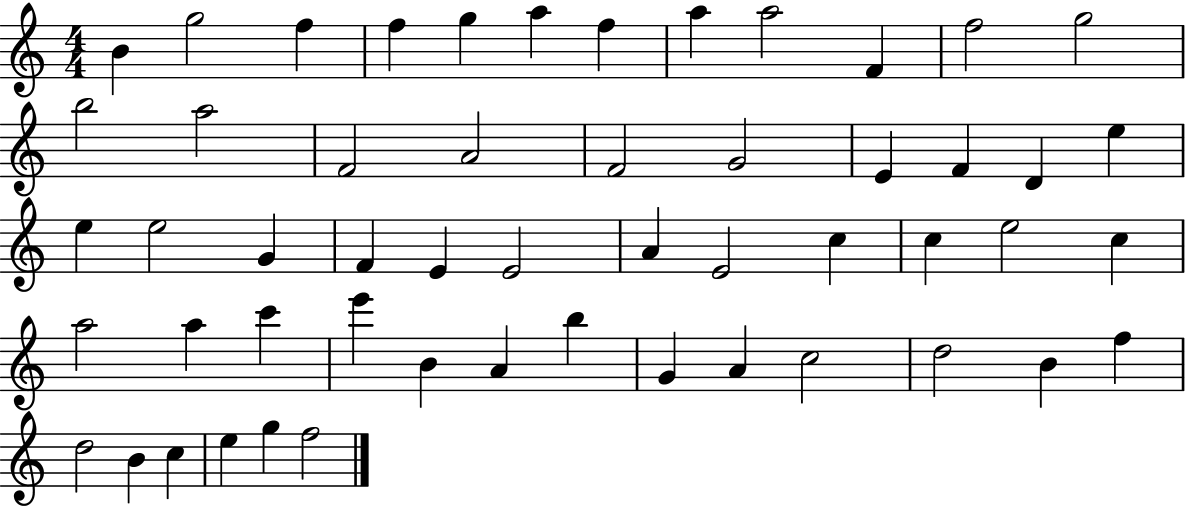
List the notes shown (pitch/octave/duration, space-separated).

B4/q G5/h F5/q F5/q G5/q A5/q F5/q A5/q A5/h F4/q F5/h G5/h B5/h A5/h F4/h A4/h F4/h G4/h E4/q F4/q D4/q E5/q E5/q E5/h G4/q F4/q E4/q E4/h A4/q E4/h C5/q C5/q E5/h C5/q A5/h A5/q C6/q E6/q B4/q A4/q B5/q G4/q A4/q C5/h D5/h B4/q F5/q D5/h B4/q C5/q E5/q G5/q F5/h